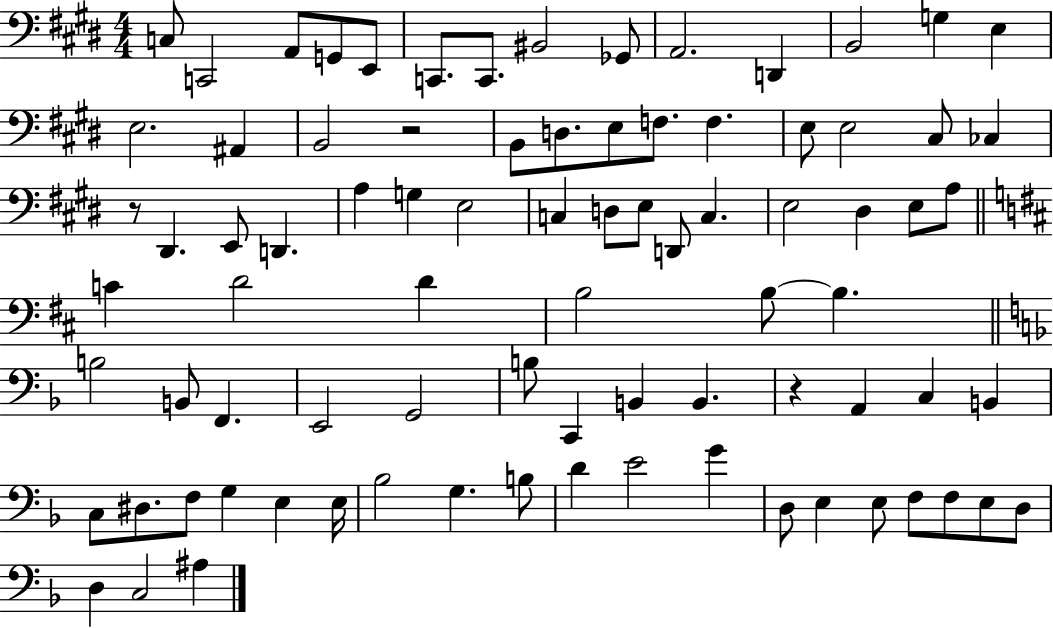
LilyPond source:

{
  \clef bass
  \numericTimeSignature
  \time 4/4
  \key e \major
  c8 c,2 a,8 g,8 e,8 | c,8. c,8. bis,2 ges,8 | a,2. d,4 | b,2 g4 e4 | \break e2. ais,4 | b,2 r2 | b,8 d8. e8 f8. f4. | e8 e2 cis8 ces4 | \break r8 dis,4. e,8 d,4. | a4 g4 e2 | c4 d8 e8 d,8 c4. | e2 dis4 e8 a8 | \break \bar "||" \break \key b \minor c'4 d'2 d'4 | b2 b8~ b4. | \bar "||" \break \key d \minor b2 b,8 f,4. | e,2 g,2 | b8 c,4 b,4 b,4. | r4 a,4 c4 b,4 | \break c8 dis8. f8 g4 e4 e16 | bes2 g4. b8 | d'4 e'2 g'4 | d8 e4 e8 f8 f8 e8 d8 | \break d4 c2 ais4 | \bar "|."
}